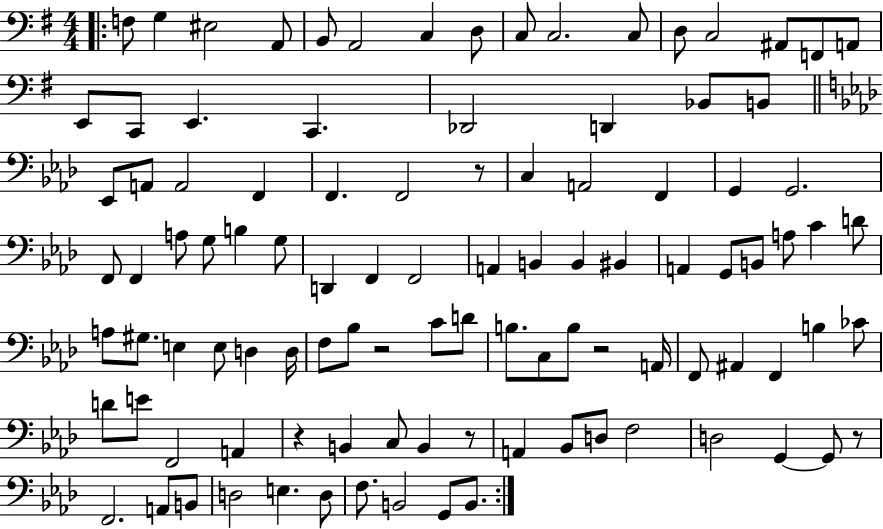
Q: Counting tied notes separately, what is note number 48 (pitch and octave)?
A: B#2